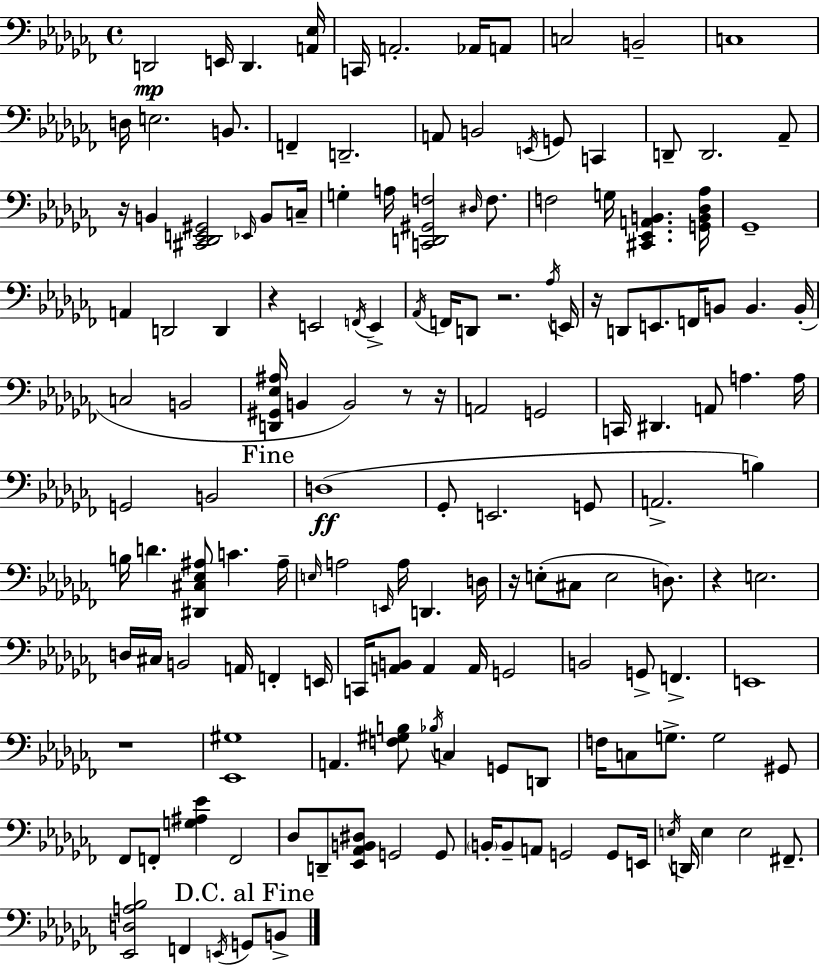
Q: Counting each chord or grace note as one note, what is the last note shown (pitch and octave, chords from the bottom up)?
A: B2